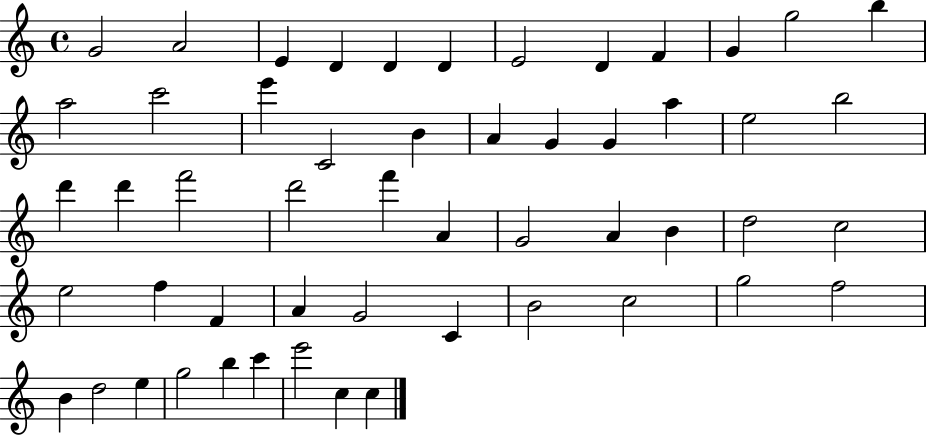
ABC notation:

X:1
T:
M:C
L:1/8
K:C
G4 A4 | E2 D2 D2 D2 | E4 D2 F2 | G2 g4 b2 |
a4 c'4 | e'2 C4 B2 | A2 G2 G2 a2 | e4 b4 |
d'2 d'2 f'4 | d'4 f'2 A2 | G4 A2 B2 | d4 c4 |
e4 f2 F2 | A2 G4 C2 | B4 c4 | g4 f4 |
B2 d4 e2 | g4 b2 c'2 | e'4 c2 c2 |]